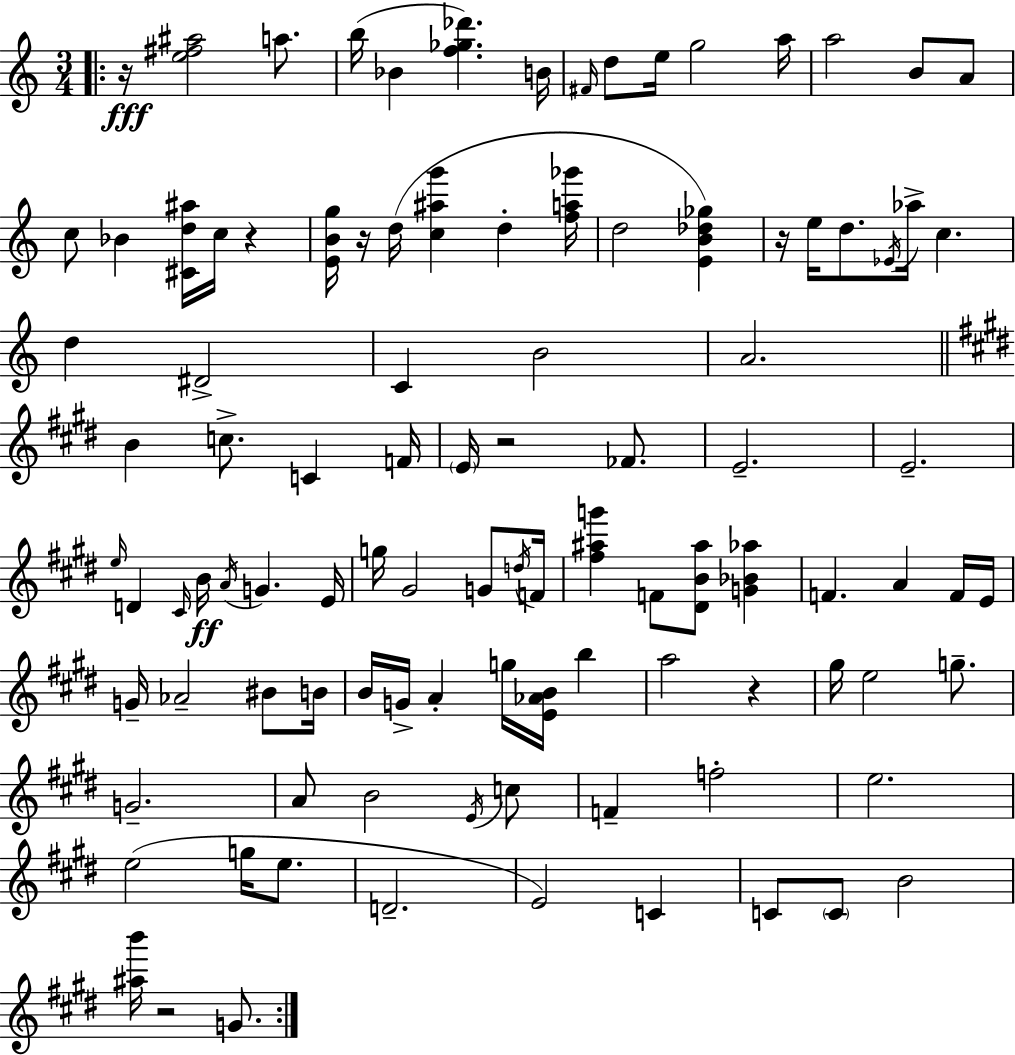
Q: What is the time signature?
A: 3/4